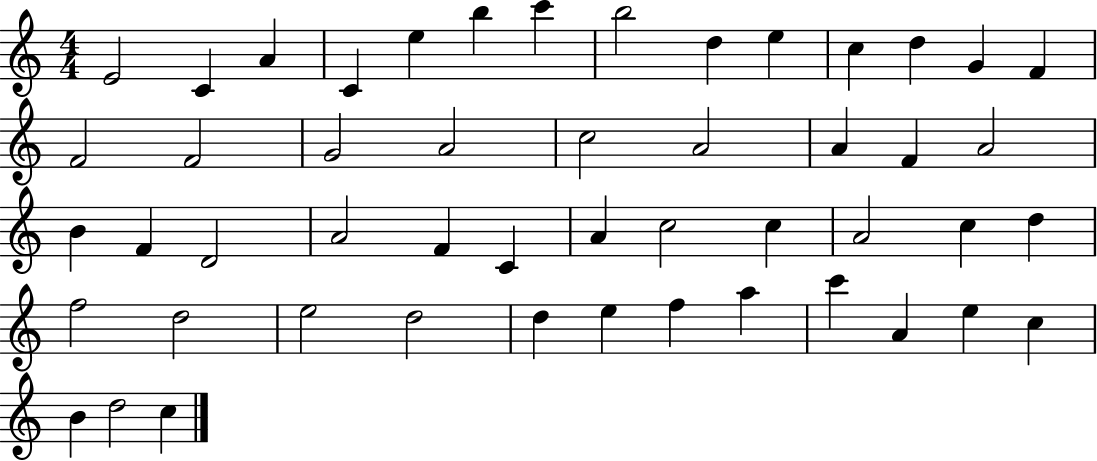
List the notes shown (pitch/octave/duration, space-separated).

E4/h C4/q A4/q C4/q E5/q B5/q C6/q B5/h D5/q E5/q C5/q D5/q G4/q F4/q F4/h F4/h G4/h A4/h C5/h A4/h A4/q F4/q A4/h B4/q F4/q D4/h A4/h F4/q C4/q A4/q C5/h C5/q A4/h C5/q D5/q F5/h D5/h E5/h D5/h D5/q E5/q F5/q A5/q C6/q A4/q E5/q C5/q B4/q D5/h C5/q